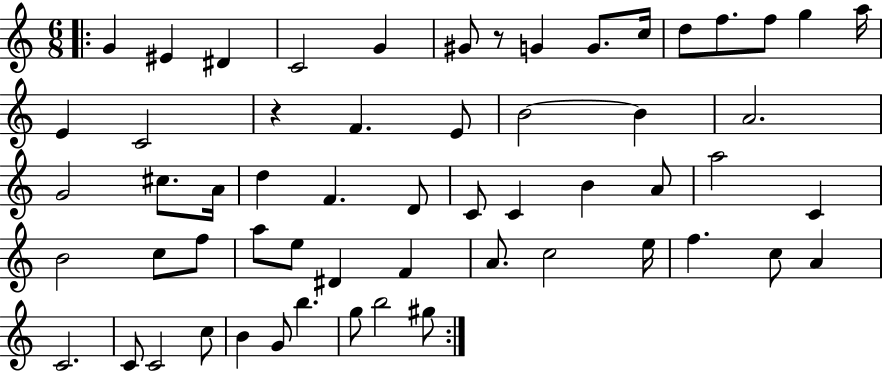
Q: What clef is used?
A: treble